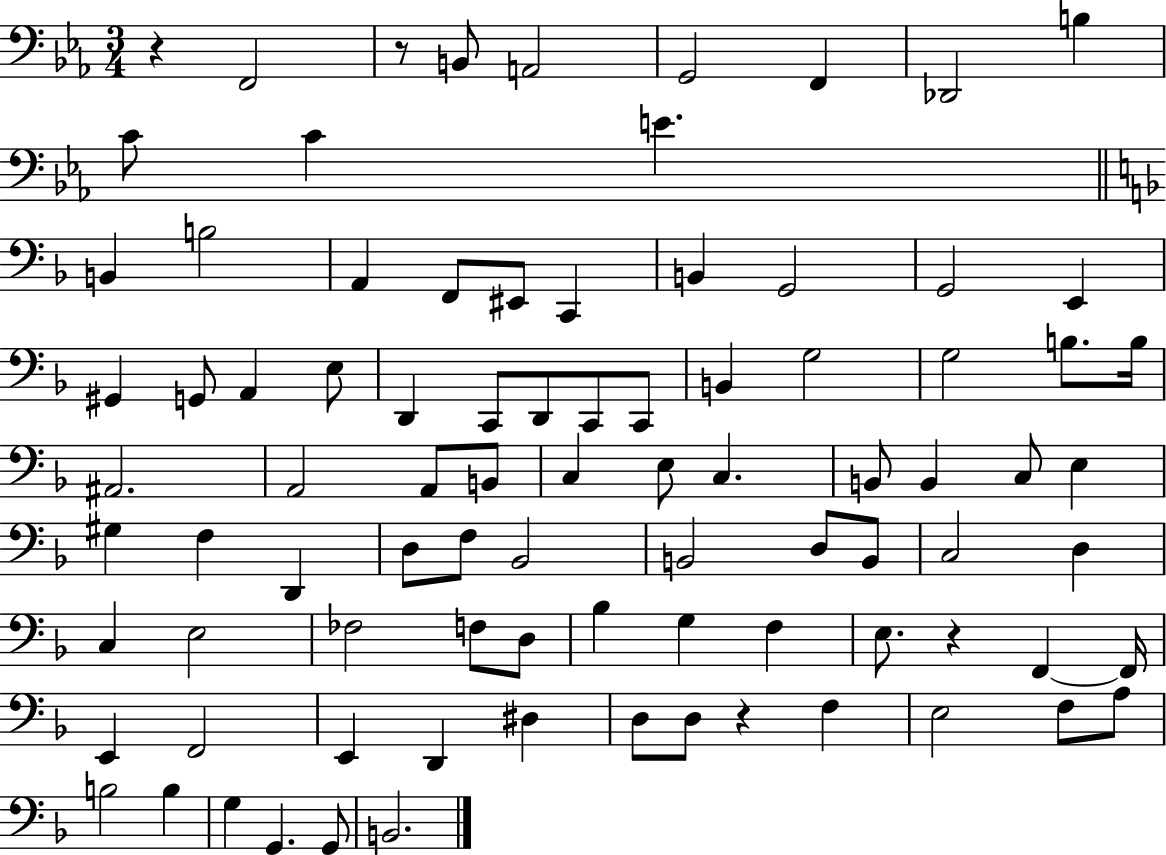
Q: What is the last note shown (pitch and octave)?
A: B2